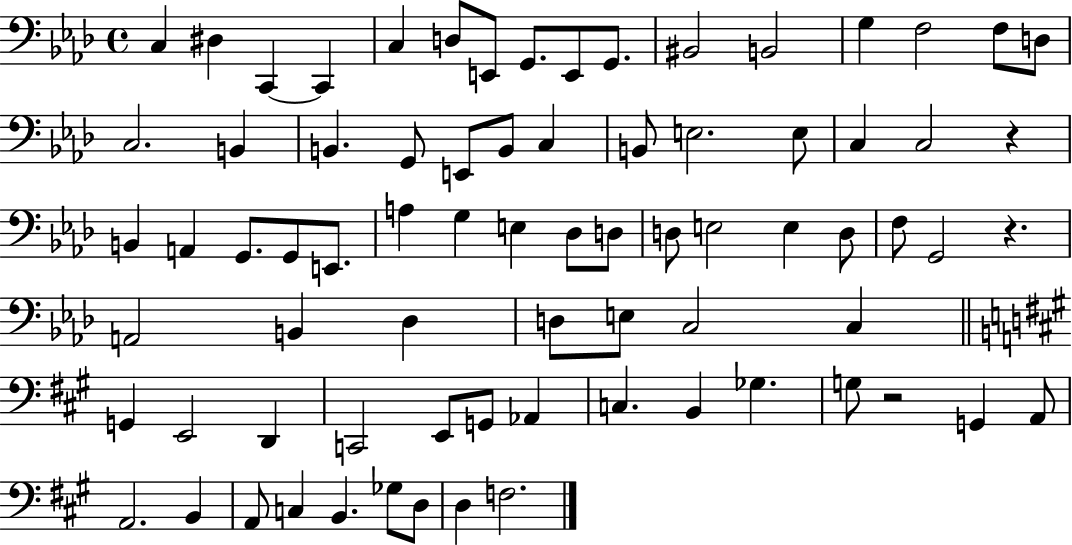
{
  \clef bass
  \time 4/4
  \defaultTimeSignature
  \key aes \major
  c4 dis4 c,4~ c,4 | c4 d8 e,8 g,8. e,8 g,8. | bis,2 b,2 | g4 f2 f8 d8 | \break c2. b,4 | b,4. g,8 e,8 b,8 c4 | b,8 e2. e8 | c4 c2 r4 | \break b,4 a,4 g,8. g,8 e,8. | a4 g4 e4 des8 d8 | d8 e2 e4 d8 | f8 g,2 r4. | \break a,2 b,4 des4 | d8 e8 c2 c4 | \bar "||" \break \key a \major g,4 e,2 d,4 | c,2 e,8 g,8 aes,4 | c4. b,4 ges4. | g8 r2 g,4 a,8 | \break a,2. b,4 | a,8 c4 b,4. ges8 d8 | d4 f2. | \bar "|."
}